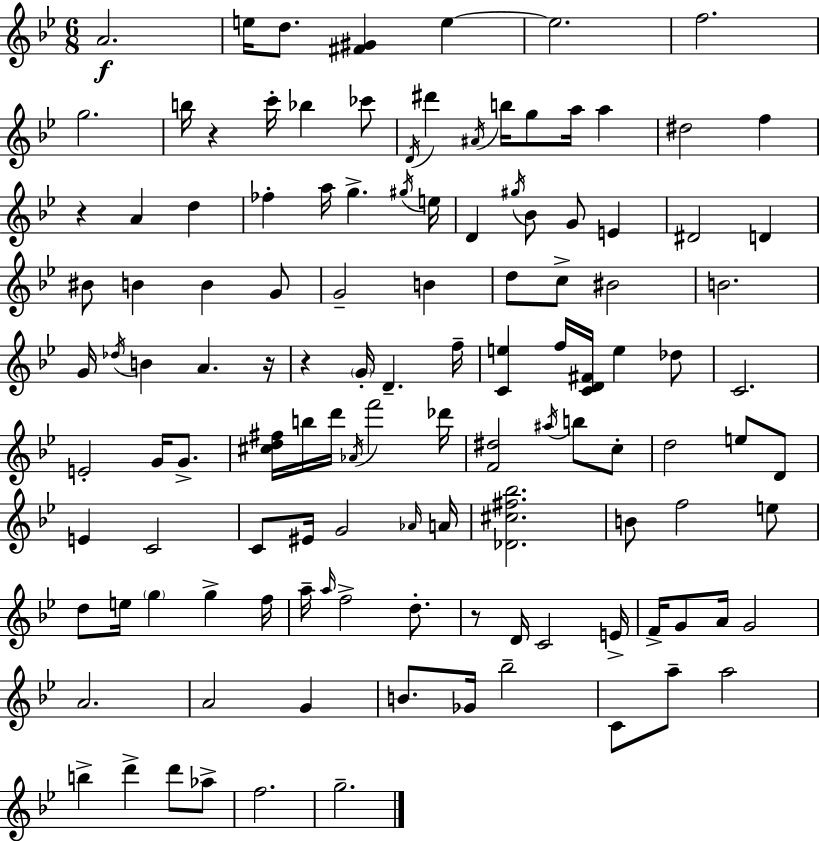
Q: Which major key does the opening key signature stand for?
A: Bb major